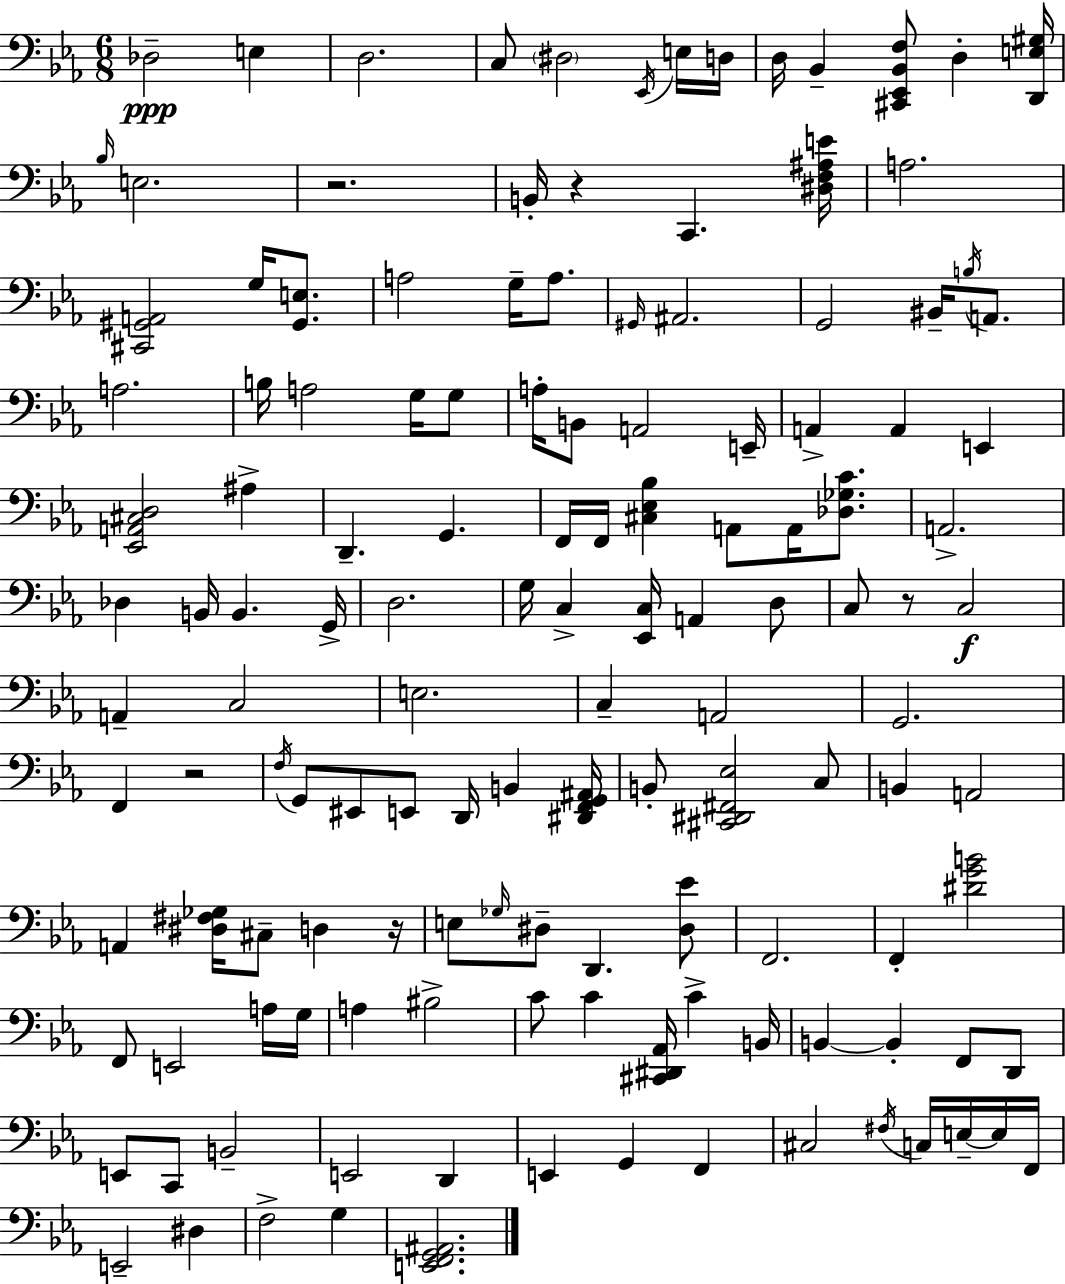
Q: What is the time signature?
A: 6/8